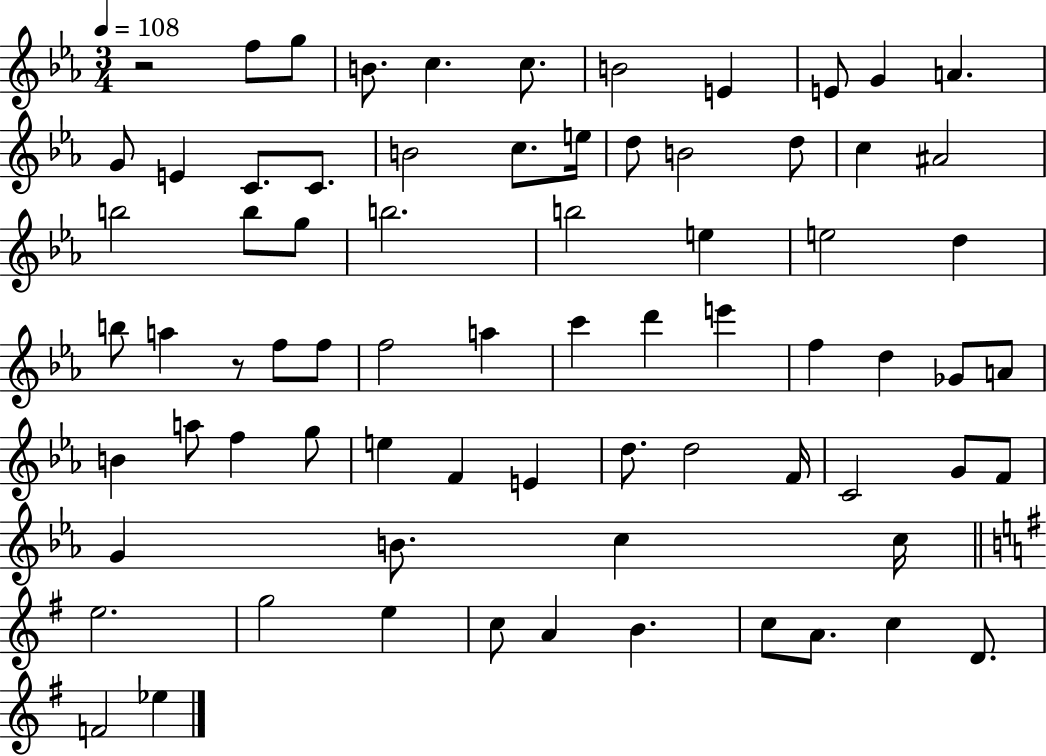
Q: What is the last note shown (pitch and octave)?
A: Eb5